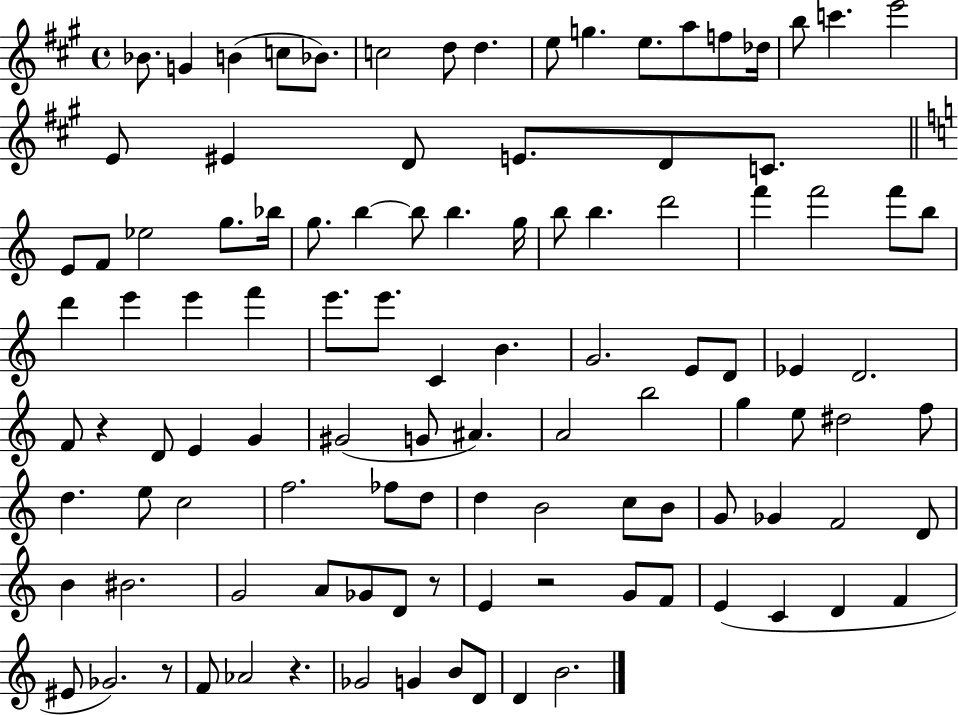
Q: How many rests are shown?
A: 5